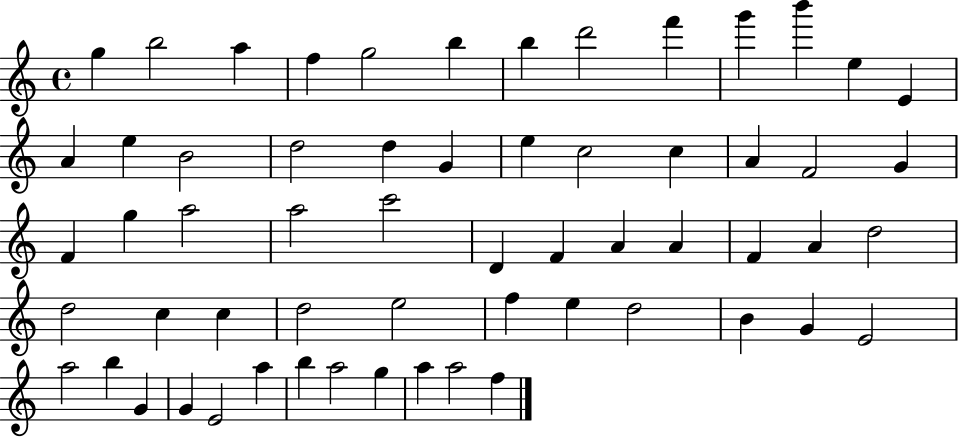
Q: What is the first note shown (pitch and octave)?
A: G5